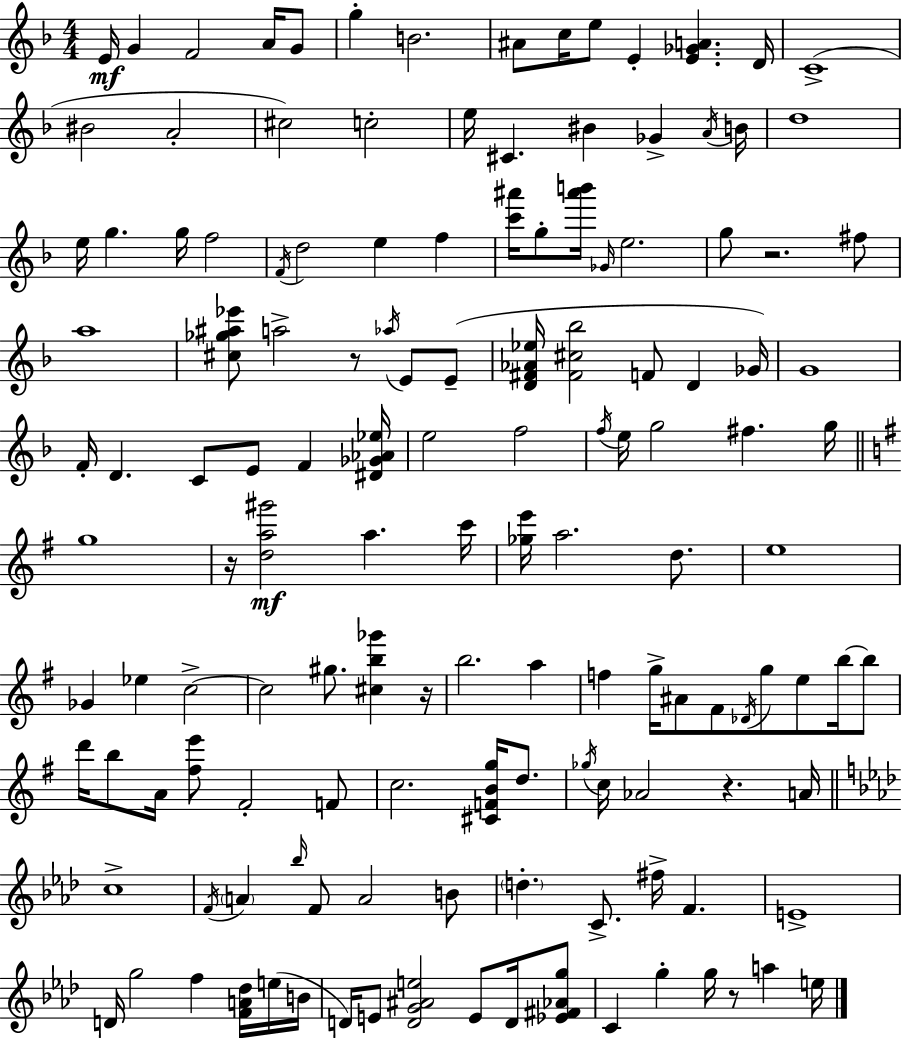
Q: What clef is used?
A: treble